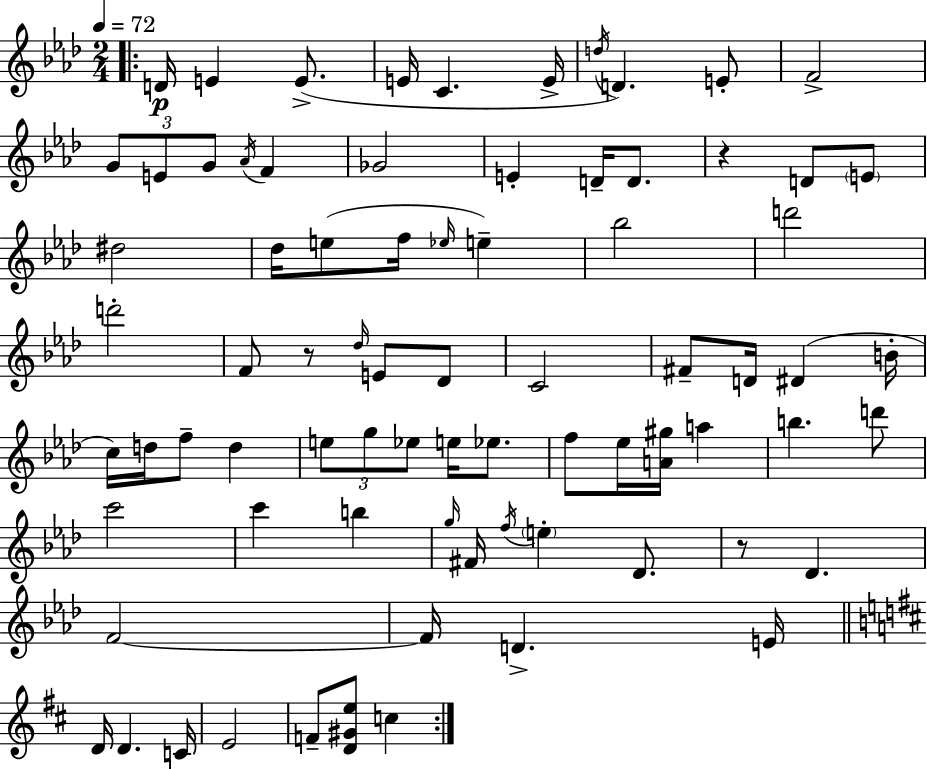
X:1
T:
M:2/4
L:1/8
Q:1/4=72
K:Ab
|: !p!=D/2 =E2 (!accent!=E3/2 | =E/2 C3 !accent!=E/2 | {/=d/2} =D3) .=E | !accent!F4 |
(3G =E G {/A/2} F2 | _G4 | .=E2 !tenuto!=D/2 =D3/2 | z2 =D =E |
^d4 | d/2 (=e f/2 {_e/2} !tenuto!=e2) | b4 | =d'4 |
.=d'4 | F z {d/2} =E D | C4 | !tenuto!^F =D/2 (^D2 .=B/2 |
c/2) =d/2 !tenuto!f =d2 | (3=e g _e =e/2 _e3/2 | f e/2 [=A^g]/2 =a2 | =b3 =d' |
c'4 | c'2 =b2 | {g/2} ^F/2 {/=f/2} .=e2 D3/2 | z D3 |
F4- | F/2 !accent!=D3 =E/2 ||
K:Bm
D/2 D3 =C/2 | E4 | !tenuto!=F [D^Ge] =c2 :|